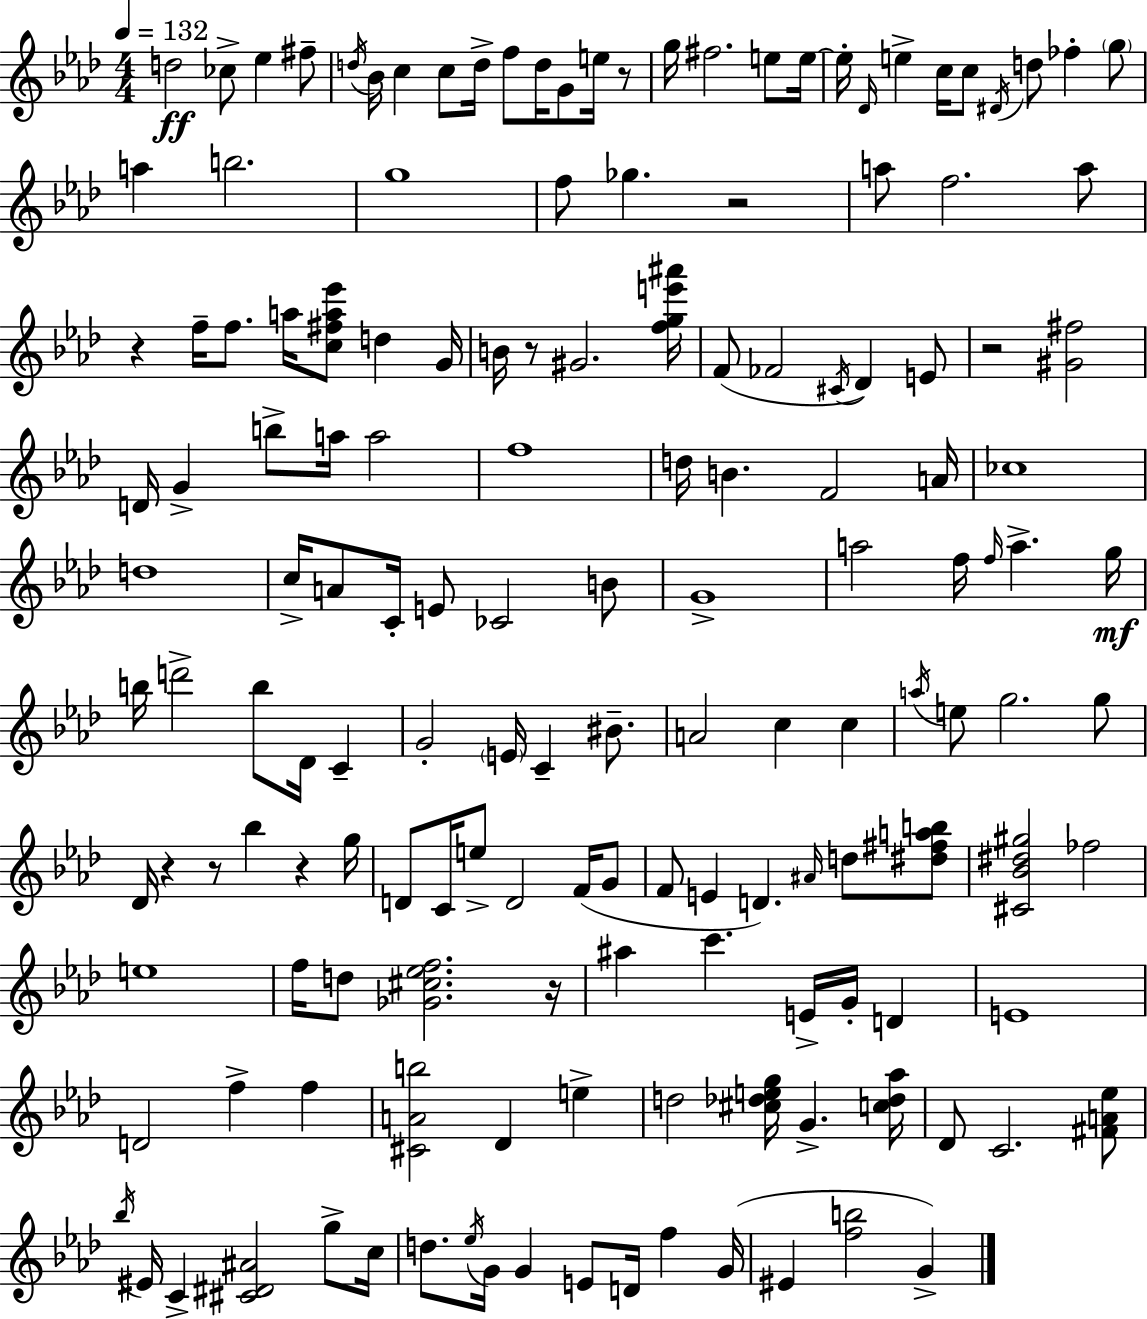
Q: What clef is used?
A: treble